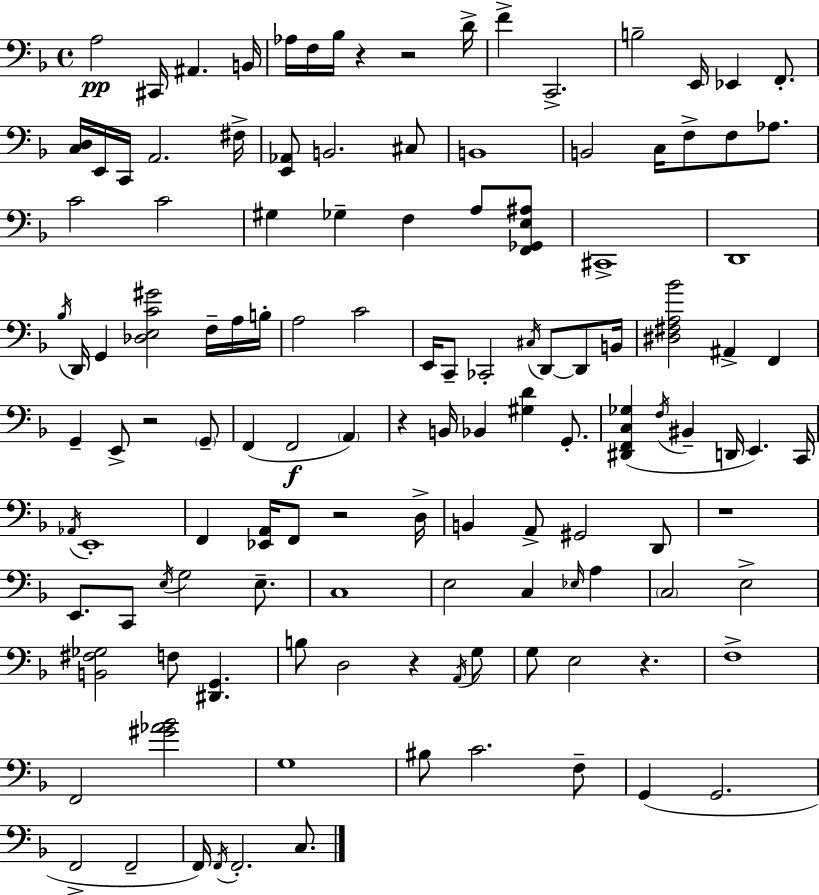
X:1
T:
M:C
L:1/8
K:F clef=bass
!pp!A,4 ^C,,/2 ^A,,3 =B,,/2 | _A,/2 F,/2 B,/2 z2 z4 !accent!D/2 | !accent!F2 !accent!C,,6 | !tenuto!=B,4 E,,/2 _E,,2 .F,,3/2 |
[C,D,]/2 E,,/2 C,,/2 A,,6 !accent!^F,/2 | [E,,_A,,] =B,,6 ^C, | =B,,8 | =B,,4 C,/2 !accent!F, F, _A,3/2 |
C4 C4 | ^G,2 !tenuto!_G,2 F,2 A, [F,,_G,,E,^A,] | !accent!^C,,8 | D,,8 |
{/B,/2} D,,/2 G,,2 [_D,E,C^G]4 !tenuto!F,/2 A,/2 .=B,/2 | A,4 C4 | E,,/2 !tenuto!C,, ._C,,4 {/^C,/2} D,,- D,, =B,,/2 | [^D,^F,A,B]4 !accent!^A,,2 =F,,2 |
!tenuto!G,,2 !accent!E,, z4 !tenuto!G,, | (F,,2 !f!F,,4 A,,2) | z2 =B,,/2 _B,,2 [^G,D]2 .=G,,3/2 | ([^D,,F,,C,_G,]2 {/F,/2} !tenuto!^B,,2 =D,,/2 E,,3) C,,/2 |
{/_A,,/2} .E,,8 | F,,2 [_E,,A,,]/2 F,, z4 !accent!D,/2 | =B,,2 !accent!A,, ^G,,4 D,, | z8 |
E,,3/2 C,, {/E,/2} G,4 !tenuto!E,3/2 | C,8 | E,4 C,2 {_E,/2} A,2 | C,4 !accent!E,4 |
[=B,,^F,_G,]4 =F, [^D,,=G,,]3 | =B, D,4 z2 {/A,,/2} G, | G, E,4 z3 | !accent!F,8 |
F,,4 [^G_AB]4 | G,8 | ^B, C6 !tenuto!F, | (G,,2 G,,6 |
!accent!F,,4 !tenuto!F,,4 | F,,/2) {/F,,/2} .F,,6 C,3/2 |]